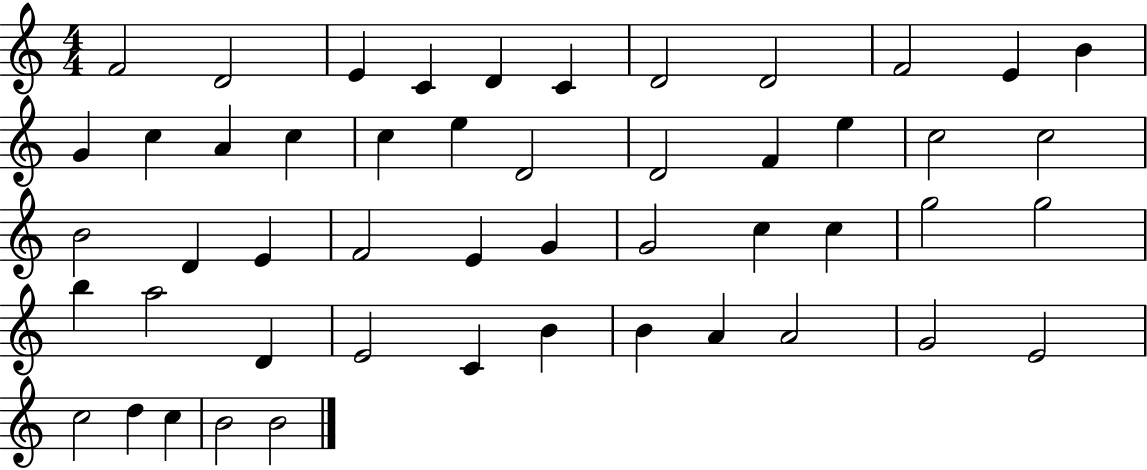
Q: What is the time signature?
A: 4/4